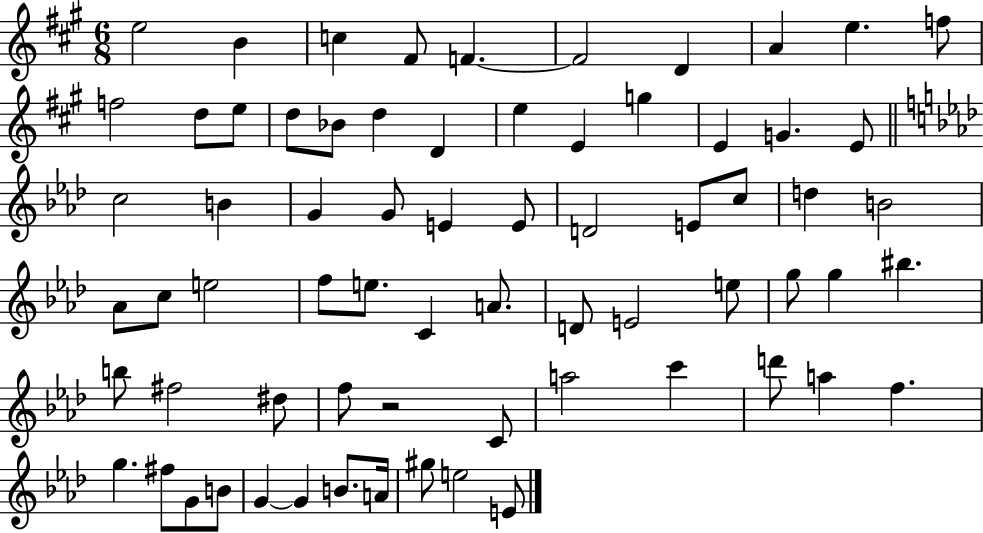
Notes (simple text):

E5/h B4/q C5/q F#4/e F4/q. F4/h D4/q A4/q E5/q. F5/e F5/h D5/e E5/e D5/e Bb4/e D5/q D4/q E5/q E4/q G5/q E4/q G4/q. E4/e C5/h B4/q G4/q G4/e E4/q E4/e D4/h E4/e C5/e D5/q B4/h Ab4/e C5/e E5/h F5/e E5/e. C4/q A4/e. D4/e E4/h E5/e G5/e G5/q B#5/q. B5/e F#5/h D#5/e F5/e R/h C4/e A5/h C6/q D6/e A5/q F5/q. G5/q. F#5/e G4/e B4/e G4/q G4/q B4/e. A4/s G#5/e E5/h E4/e